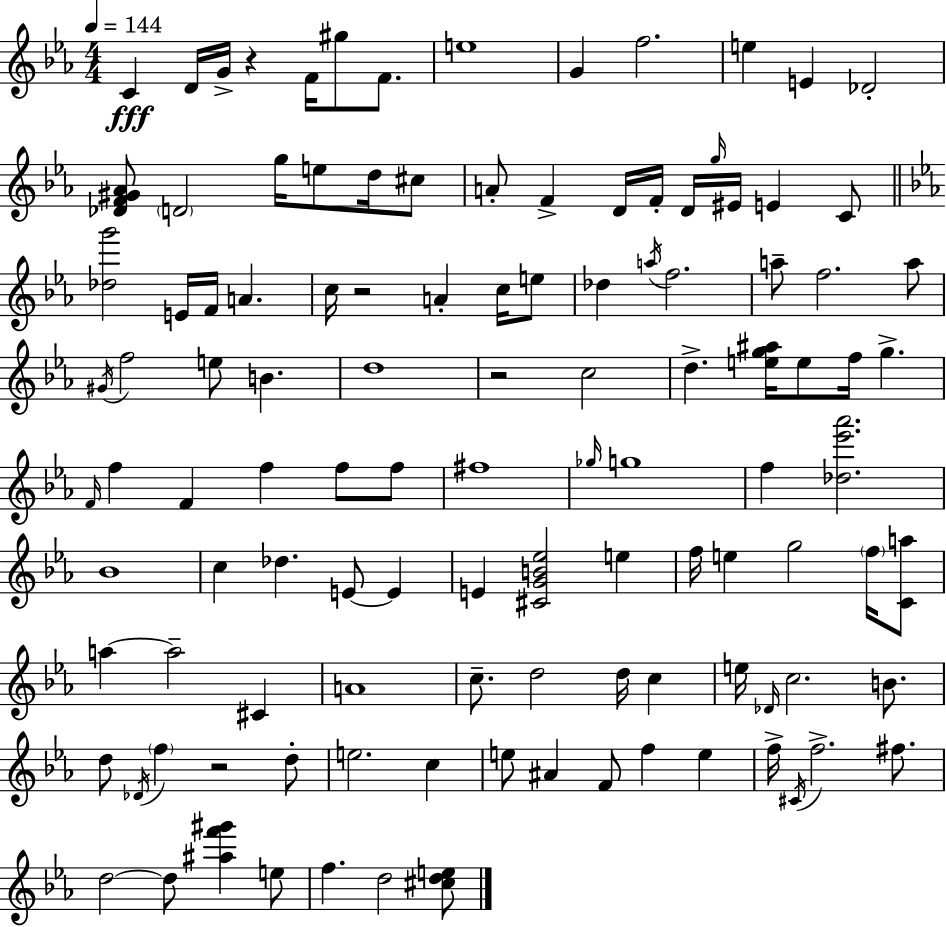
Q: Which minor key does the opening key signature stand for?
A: C minor